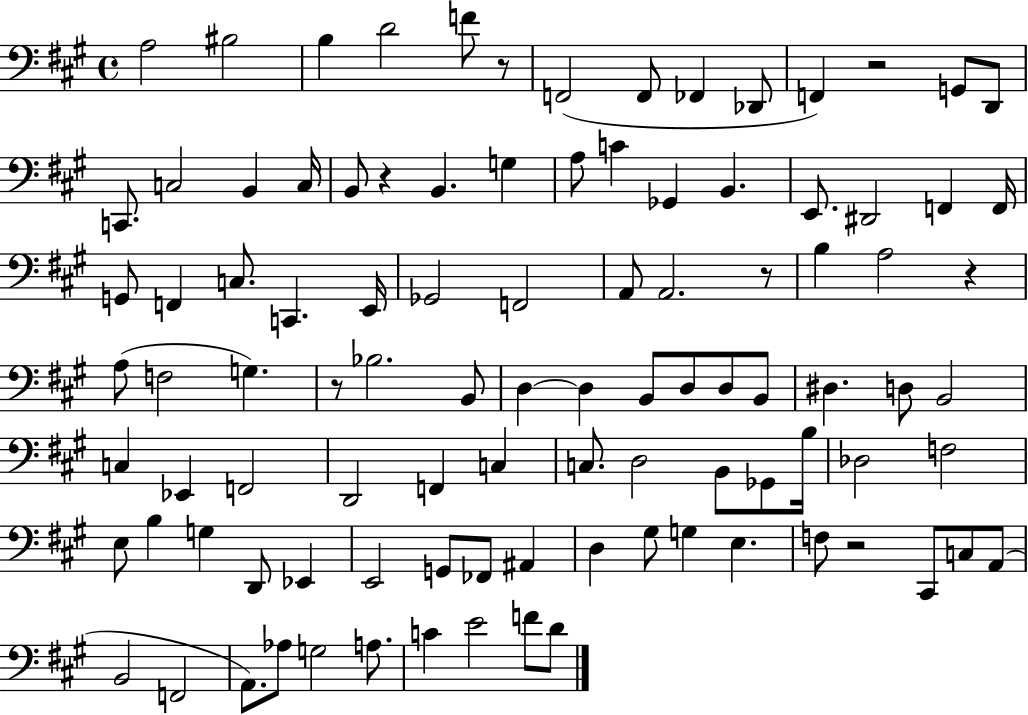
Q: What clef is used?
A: bass